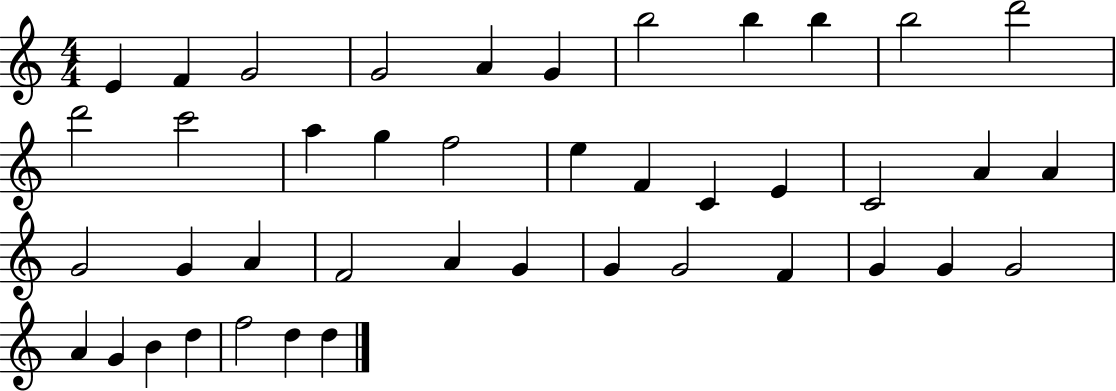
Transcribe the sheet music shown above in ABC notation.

X:1
T:
M:4/4
L:1/8
K:C
E2 F2 G4 | G4 A2 G2 | b4 b2 b2 | b4 d'4 |
d'4 c'4 | a2 g2 f4 | e2 F2 C2 E2 | C4 A2 A2 |
G4 G2 A2 | F4 A2 G2 | G2 G4 F2 | G2 G2 G4 |
A2 G2 B2 d2 | f4 d2 d2 |]